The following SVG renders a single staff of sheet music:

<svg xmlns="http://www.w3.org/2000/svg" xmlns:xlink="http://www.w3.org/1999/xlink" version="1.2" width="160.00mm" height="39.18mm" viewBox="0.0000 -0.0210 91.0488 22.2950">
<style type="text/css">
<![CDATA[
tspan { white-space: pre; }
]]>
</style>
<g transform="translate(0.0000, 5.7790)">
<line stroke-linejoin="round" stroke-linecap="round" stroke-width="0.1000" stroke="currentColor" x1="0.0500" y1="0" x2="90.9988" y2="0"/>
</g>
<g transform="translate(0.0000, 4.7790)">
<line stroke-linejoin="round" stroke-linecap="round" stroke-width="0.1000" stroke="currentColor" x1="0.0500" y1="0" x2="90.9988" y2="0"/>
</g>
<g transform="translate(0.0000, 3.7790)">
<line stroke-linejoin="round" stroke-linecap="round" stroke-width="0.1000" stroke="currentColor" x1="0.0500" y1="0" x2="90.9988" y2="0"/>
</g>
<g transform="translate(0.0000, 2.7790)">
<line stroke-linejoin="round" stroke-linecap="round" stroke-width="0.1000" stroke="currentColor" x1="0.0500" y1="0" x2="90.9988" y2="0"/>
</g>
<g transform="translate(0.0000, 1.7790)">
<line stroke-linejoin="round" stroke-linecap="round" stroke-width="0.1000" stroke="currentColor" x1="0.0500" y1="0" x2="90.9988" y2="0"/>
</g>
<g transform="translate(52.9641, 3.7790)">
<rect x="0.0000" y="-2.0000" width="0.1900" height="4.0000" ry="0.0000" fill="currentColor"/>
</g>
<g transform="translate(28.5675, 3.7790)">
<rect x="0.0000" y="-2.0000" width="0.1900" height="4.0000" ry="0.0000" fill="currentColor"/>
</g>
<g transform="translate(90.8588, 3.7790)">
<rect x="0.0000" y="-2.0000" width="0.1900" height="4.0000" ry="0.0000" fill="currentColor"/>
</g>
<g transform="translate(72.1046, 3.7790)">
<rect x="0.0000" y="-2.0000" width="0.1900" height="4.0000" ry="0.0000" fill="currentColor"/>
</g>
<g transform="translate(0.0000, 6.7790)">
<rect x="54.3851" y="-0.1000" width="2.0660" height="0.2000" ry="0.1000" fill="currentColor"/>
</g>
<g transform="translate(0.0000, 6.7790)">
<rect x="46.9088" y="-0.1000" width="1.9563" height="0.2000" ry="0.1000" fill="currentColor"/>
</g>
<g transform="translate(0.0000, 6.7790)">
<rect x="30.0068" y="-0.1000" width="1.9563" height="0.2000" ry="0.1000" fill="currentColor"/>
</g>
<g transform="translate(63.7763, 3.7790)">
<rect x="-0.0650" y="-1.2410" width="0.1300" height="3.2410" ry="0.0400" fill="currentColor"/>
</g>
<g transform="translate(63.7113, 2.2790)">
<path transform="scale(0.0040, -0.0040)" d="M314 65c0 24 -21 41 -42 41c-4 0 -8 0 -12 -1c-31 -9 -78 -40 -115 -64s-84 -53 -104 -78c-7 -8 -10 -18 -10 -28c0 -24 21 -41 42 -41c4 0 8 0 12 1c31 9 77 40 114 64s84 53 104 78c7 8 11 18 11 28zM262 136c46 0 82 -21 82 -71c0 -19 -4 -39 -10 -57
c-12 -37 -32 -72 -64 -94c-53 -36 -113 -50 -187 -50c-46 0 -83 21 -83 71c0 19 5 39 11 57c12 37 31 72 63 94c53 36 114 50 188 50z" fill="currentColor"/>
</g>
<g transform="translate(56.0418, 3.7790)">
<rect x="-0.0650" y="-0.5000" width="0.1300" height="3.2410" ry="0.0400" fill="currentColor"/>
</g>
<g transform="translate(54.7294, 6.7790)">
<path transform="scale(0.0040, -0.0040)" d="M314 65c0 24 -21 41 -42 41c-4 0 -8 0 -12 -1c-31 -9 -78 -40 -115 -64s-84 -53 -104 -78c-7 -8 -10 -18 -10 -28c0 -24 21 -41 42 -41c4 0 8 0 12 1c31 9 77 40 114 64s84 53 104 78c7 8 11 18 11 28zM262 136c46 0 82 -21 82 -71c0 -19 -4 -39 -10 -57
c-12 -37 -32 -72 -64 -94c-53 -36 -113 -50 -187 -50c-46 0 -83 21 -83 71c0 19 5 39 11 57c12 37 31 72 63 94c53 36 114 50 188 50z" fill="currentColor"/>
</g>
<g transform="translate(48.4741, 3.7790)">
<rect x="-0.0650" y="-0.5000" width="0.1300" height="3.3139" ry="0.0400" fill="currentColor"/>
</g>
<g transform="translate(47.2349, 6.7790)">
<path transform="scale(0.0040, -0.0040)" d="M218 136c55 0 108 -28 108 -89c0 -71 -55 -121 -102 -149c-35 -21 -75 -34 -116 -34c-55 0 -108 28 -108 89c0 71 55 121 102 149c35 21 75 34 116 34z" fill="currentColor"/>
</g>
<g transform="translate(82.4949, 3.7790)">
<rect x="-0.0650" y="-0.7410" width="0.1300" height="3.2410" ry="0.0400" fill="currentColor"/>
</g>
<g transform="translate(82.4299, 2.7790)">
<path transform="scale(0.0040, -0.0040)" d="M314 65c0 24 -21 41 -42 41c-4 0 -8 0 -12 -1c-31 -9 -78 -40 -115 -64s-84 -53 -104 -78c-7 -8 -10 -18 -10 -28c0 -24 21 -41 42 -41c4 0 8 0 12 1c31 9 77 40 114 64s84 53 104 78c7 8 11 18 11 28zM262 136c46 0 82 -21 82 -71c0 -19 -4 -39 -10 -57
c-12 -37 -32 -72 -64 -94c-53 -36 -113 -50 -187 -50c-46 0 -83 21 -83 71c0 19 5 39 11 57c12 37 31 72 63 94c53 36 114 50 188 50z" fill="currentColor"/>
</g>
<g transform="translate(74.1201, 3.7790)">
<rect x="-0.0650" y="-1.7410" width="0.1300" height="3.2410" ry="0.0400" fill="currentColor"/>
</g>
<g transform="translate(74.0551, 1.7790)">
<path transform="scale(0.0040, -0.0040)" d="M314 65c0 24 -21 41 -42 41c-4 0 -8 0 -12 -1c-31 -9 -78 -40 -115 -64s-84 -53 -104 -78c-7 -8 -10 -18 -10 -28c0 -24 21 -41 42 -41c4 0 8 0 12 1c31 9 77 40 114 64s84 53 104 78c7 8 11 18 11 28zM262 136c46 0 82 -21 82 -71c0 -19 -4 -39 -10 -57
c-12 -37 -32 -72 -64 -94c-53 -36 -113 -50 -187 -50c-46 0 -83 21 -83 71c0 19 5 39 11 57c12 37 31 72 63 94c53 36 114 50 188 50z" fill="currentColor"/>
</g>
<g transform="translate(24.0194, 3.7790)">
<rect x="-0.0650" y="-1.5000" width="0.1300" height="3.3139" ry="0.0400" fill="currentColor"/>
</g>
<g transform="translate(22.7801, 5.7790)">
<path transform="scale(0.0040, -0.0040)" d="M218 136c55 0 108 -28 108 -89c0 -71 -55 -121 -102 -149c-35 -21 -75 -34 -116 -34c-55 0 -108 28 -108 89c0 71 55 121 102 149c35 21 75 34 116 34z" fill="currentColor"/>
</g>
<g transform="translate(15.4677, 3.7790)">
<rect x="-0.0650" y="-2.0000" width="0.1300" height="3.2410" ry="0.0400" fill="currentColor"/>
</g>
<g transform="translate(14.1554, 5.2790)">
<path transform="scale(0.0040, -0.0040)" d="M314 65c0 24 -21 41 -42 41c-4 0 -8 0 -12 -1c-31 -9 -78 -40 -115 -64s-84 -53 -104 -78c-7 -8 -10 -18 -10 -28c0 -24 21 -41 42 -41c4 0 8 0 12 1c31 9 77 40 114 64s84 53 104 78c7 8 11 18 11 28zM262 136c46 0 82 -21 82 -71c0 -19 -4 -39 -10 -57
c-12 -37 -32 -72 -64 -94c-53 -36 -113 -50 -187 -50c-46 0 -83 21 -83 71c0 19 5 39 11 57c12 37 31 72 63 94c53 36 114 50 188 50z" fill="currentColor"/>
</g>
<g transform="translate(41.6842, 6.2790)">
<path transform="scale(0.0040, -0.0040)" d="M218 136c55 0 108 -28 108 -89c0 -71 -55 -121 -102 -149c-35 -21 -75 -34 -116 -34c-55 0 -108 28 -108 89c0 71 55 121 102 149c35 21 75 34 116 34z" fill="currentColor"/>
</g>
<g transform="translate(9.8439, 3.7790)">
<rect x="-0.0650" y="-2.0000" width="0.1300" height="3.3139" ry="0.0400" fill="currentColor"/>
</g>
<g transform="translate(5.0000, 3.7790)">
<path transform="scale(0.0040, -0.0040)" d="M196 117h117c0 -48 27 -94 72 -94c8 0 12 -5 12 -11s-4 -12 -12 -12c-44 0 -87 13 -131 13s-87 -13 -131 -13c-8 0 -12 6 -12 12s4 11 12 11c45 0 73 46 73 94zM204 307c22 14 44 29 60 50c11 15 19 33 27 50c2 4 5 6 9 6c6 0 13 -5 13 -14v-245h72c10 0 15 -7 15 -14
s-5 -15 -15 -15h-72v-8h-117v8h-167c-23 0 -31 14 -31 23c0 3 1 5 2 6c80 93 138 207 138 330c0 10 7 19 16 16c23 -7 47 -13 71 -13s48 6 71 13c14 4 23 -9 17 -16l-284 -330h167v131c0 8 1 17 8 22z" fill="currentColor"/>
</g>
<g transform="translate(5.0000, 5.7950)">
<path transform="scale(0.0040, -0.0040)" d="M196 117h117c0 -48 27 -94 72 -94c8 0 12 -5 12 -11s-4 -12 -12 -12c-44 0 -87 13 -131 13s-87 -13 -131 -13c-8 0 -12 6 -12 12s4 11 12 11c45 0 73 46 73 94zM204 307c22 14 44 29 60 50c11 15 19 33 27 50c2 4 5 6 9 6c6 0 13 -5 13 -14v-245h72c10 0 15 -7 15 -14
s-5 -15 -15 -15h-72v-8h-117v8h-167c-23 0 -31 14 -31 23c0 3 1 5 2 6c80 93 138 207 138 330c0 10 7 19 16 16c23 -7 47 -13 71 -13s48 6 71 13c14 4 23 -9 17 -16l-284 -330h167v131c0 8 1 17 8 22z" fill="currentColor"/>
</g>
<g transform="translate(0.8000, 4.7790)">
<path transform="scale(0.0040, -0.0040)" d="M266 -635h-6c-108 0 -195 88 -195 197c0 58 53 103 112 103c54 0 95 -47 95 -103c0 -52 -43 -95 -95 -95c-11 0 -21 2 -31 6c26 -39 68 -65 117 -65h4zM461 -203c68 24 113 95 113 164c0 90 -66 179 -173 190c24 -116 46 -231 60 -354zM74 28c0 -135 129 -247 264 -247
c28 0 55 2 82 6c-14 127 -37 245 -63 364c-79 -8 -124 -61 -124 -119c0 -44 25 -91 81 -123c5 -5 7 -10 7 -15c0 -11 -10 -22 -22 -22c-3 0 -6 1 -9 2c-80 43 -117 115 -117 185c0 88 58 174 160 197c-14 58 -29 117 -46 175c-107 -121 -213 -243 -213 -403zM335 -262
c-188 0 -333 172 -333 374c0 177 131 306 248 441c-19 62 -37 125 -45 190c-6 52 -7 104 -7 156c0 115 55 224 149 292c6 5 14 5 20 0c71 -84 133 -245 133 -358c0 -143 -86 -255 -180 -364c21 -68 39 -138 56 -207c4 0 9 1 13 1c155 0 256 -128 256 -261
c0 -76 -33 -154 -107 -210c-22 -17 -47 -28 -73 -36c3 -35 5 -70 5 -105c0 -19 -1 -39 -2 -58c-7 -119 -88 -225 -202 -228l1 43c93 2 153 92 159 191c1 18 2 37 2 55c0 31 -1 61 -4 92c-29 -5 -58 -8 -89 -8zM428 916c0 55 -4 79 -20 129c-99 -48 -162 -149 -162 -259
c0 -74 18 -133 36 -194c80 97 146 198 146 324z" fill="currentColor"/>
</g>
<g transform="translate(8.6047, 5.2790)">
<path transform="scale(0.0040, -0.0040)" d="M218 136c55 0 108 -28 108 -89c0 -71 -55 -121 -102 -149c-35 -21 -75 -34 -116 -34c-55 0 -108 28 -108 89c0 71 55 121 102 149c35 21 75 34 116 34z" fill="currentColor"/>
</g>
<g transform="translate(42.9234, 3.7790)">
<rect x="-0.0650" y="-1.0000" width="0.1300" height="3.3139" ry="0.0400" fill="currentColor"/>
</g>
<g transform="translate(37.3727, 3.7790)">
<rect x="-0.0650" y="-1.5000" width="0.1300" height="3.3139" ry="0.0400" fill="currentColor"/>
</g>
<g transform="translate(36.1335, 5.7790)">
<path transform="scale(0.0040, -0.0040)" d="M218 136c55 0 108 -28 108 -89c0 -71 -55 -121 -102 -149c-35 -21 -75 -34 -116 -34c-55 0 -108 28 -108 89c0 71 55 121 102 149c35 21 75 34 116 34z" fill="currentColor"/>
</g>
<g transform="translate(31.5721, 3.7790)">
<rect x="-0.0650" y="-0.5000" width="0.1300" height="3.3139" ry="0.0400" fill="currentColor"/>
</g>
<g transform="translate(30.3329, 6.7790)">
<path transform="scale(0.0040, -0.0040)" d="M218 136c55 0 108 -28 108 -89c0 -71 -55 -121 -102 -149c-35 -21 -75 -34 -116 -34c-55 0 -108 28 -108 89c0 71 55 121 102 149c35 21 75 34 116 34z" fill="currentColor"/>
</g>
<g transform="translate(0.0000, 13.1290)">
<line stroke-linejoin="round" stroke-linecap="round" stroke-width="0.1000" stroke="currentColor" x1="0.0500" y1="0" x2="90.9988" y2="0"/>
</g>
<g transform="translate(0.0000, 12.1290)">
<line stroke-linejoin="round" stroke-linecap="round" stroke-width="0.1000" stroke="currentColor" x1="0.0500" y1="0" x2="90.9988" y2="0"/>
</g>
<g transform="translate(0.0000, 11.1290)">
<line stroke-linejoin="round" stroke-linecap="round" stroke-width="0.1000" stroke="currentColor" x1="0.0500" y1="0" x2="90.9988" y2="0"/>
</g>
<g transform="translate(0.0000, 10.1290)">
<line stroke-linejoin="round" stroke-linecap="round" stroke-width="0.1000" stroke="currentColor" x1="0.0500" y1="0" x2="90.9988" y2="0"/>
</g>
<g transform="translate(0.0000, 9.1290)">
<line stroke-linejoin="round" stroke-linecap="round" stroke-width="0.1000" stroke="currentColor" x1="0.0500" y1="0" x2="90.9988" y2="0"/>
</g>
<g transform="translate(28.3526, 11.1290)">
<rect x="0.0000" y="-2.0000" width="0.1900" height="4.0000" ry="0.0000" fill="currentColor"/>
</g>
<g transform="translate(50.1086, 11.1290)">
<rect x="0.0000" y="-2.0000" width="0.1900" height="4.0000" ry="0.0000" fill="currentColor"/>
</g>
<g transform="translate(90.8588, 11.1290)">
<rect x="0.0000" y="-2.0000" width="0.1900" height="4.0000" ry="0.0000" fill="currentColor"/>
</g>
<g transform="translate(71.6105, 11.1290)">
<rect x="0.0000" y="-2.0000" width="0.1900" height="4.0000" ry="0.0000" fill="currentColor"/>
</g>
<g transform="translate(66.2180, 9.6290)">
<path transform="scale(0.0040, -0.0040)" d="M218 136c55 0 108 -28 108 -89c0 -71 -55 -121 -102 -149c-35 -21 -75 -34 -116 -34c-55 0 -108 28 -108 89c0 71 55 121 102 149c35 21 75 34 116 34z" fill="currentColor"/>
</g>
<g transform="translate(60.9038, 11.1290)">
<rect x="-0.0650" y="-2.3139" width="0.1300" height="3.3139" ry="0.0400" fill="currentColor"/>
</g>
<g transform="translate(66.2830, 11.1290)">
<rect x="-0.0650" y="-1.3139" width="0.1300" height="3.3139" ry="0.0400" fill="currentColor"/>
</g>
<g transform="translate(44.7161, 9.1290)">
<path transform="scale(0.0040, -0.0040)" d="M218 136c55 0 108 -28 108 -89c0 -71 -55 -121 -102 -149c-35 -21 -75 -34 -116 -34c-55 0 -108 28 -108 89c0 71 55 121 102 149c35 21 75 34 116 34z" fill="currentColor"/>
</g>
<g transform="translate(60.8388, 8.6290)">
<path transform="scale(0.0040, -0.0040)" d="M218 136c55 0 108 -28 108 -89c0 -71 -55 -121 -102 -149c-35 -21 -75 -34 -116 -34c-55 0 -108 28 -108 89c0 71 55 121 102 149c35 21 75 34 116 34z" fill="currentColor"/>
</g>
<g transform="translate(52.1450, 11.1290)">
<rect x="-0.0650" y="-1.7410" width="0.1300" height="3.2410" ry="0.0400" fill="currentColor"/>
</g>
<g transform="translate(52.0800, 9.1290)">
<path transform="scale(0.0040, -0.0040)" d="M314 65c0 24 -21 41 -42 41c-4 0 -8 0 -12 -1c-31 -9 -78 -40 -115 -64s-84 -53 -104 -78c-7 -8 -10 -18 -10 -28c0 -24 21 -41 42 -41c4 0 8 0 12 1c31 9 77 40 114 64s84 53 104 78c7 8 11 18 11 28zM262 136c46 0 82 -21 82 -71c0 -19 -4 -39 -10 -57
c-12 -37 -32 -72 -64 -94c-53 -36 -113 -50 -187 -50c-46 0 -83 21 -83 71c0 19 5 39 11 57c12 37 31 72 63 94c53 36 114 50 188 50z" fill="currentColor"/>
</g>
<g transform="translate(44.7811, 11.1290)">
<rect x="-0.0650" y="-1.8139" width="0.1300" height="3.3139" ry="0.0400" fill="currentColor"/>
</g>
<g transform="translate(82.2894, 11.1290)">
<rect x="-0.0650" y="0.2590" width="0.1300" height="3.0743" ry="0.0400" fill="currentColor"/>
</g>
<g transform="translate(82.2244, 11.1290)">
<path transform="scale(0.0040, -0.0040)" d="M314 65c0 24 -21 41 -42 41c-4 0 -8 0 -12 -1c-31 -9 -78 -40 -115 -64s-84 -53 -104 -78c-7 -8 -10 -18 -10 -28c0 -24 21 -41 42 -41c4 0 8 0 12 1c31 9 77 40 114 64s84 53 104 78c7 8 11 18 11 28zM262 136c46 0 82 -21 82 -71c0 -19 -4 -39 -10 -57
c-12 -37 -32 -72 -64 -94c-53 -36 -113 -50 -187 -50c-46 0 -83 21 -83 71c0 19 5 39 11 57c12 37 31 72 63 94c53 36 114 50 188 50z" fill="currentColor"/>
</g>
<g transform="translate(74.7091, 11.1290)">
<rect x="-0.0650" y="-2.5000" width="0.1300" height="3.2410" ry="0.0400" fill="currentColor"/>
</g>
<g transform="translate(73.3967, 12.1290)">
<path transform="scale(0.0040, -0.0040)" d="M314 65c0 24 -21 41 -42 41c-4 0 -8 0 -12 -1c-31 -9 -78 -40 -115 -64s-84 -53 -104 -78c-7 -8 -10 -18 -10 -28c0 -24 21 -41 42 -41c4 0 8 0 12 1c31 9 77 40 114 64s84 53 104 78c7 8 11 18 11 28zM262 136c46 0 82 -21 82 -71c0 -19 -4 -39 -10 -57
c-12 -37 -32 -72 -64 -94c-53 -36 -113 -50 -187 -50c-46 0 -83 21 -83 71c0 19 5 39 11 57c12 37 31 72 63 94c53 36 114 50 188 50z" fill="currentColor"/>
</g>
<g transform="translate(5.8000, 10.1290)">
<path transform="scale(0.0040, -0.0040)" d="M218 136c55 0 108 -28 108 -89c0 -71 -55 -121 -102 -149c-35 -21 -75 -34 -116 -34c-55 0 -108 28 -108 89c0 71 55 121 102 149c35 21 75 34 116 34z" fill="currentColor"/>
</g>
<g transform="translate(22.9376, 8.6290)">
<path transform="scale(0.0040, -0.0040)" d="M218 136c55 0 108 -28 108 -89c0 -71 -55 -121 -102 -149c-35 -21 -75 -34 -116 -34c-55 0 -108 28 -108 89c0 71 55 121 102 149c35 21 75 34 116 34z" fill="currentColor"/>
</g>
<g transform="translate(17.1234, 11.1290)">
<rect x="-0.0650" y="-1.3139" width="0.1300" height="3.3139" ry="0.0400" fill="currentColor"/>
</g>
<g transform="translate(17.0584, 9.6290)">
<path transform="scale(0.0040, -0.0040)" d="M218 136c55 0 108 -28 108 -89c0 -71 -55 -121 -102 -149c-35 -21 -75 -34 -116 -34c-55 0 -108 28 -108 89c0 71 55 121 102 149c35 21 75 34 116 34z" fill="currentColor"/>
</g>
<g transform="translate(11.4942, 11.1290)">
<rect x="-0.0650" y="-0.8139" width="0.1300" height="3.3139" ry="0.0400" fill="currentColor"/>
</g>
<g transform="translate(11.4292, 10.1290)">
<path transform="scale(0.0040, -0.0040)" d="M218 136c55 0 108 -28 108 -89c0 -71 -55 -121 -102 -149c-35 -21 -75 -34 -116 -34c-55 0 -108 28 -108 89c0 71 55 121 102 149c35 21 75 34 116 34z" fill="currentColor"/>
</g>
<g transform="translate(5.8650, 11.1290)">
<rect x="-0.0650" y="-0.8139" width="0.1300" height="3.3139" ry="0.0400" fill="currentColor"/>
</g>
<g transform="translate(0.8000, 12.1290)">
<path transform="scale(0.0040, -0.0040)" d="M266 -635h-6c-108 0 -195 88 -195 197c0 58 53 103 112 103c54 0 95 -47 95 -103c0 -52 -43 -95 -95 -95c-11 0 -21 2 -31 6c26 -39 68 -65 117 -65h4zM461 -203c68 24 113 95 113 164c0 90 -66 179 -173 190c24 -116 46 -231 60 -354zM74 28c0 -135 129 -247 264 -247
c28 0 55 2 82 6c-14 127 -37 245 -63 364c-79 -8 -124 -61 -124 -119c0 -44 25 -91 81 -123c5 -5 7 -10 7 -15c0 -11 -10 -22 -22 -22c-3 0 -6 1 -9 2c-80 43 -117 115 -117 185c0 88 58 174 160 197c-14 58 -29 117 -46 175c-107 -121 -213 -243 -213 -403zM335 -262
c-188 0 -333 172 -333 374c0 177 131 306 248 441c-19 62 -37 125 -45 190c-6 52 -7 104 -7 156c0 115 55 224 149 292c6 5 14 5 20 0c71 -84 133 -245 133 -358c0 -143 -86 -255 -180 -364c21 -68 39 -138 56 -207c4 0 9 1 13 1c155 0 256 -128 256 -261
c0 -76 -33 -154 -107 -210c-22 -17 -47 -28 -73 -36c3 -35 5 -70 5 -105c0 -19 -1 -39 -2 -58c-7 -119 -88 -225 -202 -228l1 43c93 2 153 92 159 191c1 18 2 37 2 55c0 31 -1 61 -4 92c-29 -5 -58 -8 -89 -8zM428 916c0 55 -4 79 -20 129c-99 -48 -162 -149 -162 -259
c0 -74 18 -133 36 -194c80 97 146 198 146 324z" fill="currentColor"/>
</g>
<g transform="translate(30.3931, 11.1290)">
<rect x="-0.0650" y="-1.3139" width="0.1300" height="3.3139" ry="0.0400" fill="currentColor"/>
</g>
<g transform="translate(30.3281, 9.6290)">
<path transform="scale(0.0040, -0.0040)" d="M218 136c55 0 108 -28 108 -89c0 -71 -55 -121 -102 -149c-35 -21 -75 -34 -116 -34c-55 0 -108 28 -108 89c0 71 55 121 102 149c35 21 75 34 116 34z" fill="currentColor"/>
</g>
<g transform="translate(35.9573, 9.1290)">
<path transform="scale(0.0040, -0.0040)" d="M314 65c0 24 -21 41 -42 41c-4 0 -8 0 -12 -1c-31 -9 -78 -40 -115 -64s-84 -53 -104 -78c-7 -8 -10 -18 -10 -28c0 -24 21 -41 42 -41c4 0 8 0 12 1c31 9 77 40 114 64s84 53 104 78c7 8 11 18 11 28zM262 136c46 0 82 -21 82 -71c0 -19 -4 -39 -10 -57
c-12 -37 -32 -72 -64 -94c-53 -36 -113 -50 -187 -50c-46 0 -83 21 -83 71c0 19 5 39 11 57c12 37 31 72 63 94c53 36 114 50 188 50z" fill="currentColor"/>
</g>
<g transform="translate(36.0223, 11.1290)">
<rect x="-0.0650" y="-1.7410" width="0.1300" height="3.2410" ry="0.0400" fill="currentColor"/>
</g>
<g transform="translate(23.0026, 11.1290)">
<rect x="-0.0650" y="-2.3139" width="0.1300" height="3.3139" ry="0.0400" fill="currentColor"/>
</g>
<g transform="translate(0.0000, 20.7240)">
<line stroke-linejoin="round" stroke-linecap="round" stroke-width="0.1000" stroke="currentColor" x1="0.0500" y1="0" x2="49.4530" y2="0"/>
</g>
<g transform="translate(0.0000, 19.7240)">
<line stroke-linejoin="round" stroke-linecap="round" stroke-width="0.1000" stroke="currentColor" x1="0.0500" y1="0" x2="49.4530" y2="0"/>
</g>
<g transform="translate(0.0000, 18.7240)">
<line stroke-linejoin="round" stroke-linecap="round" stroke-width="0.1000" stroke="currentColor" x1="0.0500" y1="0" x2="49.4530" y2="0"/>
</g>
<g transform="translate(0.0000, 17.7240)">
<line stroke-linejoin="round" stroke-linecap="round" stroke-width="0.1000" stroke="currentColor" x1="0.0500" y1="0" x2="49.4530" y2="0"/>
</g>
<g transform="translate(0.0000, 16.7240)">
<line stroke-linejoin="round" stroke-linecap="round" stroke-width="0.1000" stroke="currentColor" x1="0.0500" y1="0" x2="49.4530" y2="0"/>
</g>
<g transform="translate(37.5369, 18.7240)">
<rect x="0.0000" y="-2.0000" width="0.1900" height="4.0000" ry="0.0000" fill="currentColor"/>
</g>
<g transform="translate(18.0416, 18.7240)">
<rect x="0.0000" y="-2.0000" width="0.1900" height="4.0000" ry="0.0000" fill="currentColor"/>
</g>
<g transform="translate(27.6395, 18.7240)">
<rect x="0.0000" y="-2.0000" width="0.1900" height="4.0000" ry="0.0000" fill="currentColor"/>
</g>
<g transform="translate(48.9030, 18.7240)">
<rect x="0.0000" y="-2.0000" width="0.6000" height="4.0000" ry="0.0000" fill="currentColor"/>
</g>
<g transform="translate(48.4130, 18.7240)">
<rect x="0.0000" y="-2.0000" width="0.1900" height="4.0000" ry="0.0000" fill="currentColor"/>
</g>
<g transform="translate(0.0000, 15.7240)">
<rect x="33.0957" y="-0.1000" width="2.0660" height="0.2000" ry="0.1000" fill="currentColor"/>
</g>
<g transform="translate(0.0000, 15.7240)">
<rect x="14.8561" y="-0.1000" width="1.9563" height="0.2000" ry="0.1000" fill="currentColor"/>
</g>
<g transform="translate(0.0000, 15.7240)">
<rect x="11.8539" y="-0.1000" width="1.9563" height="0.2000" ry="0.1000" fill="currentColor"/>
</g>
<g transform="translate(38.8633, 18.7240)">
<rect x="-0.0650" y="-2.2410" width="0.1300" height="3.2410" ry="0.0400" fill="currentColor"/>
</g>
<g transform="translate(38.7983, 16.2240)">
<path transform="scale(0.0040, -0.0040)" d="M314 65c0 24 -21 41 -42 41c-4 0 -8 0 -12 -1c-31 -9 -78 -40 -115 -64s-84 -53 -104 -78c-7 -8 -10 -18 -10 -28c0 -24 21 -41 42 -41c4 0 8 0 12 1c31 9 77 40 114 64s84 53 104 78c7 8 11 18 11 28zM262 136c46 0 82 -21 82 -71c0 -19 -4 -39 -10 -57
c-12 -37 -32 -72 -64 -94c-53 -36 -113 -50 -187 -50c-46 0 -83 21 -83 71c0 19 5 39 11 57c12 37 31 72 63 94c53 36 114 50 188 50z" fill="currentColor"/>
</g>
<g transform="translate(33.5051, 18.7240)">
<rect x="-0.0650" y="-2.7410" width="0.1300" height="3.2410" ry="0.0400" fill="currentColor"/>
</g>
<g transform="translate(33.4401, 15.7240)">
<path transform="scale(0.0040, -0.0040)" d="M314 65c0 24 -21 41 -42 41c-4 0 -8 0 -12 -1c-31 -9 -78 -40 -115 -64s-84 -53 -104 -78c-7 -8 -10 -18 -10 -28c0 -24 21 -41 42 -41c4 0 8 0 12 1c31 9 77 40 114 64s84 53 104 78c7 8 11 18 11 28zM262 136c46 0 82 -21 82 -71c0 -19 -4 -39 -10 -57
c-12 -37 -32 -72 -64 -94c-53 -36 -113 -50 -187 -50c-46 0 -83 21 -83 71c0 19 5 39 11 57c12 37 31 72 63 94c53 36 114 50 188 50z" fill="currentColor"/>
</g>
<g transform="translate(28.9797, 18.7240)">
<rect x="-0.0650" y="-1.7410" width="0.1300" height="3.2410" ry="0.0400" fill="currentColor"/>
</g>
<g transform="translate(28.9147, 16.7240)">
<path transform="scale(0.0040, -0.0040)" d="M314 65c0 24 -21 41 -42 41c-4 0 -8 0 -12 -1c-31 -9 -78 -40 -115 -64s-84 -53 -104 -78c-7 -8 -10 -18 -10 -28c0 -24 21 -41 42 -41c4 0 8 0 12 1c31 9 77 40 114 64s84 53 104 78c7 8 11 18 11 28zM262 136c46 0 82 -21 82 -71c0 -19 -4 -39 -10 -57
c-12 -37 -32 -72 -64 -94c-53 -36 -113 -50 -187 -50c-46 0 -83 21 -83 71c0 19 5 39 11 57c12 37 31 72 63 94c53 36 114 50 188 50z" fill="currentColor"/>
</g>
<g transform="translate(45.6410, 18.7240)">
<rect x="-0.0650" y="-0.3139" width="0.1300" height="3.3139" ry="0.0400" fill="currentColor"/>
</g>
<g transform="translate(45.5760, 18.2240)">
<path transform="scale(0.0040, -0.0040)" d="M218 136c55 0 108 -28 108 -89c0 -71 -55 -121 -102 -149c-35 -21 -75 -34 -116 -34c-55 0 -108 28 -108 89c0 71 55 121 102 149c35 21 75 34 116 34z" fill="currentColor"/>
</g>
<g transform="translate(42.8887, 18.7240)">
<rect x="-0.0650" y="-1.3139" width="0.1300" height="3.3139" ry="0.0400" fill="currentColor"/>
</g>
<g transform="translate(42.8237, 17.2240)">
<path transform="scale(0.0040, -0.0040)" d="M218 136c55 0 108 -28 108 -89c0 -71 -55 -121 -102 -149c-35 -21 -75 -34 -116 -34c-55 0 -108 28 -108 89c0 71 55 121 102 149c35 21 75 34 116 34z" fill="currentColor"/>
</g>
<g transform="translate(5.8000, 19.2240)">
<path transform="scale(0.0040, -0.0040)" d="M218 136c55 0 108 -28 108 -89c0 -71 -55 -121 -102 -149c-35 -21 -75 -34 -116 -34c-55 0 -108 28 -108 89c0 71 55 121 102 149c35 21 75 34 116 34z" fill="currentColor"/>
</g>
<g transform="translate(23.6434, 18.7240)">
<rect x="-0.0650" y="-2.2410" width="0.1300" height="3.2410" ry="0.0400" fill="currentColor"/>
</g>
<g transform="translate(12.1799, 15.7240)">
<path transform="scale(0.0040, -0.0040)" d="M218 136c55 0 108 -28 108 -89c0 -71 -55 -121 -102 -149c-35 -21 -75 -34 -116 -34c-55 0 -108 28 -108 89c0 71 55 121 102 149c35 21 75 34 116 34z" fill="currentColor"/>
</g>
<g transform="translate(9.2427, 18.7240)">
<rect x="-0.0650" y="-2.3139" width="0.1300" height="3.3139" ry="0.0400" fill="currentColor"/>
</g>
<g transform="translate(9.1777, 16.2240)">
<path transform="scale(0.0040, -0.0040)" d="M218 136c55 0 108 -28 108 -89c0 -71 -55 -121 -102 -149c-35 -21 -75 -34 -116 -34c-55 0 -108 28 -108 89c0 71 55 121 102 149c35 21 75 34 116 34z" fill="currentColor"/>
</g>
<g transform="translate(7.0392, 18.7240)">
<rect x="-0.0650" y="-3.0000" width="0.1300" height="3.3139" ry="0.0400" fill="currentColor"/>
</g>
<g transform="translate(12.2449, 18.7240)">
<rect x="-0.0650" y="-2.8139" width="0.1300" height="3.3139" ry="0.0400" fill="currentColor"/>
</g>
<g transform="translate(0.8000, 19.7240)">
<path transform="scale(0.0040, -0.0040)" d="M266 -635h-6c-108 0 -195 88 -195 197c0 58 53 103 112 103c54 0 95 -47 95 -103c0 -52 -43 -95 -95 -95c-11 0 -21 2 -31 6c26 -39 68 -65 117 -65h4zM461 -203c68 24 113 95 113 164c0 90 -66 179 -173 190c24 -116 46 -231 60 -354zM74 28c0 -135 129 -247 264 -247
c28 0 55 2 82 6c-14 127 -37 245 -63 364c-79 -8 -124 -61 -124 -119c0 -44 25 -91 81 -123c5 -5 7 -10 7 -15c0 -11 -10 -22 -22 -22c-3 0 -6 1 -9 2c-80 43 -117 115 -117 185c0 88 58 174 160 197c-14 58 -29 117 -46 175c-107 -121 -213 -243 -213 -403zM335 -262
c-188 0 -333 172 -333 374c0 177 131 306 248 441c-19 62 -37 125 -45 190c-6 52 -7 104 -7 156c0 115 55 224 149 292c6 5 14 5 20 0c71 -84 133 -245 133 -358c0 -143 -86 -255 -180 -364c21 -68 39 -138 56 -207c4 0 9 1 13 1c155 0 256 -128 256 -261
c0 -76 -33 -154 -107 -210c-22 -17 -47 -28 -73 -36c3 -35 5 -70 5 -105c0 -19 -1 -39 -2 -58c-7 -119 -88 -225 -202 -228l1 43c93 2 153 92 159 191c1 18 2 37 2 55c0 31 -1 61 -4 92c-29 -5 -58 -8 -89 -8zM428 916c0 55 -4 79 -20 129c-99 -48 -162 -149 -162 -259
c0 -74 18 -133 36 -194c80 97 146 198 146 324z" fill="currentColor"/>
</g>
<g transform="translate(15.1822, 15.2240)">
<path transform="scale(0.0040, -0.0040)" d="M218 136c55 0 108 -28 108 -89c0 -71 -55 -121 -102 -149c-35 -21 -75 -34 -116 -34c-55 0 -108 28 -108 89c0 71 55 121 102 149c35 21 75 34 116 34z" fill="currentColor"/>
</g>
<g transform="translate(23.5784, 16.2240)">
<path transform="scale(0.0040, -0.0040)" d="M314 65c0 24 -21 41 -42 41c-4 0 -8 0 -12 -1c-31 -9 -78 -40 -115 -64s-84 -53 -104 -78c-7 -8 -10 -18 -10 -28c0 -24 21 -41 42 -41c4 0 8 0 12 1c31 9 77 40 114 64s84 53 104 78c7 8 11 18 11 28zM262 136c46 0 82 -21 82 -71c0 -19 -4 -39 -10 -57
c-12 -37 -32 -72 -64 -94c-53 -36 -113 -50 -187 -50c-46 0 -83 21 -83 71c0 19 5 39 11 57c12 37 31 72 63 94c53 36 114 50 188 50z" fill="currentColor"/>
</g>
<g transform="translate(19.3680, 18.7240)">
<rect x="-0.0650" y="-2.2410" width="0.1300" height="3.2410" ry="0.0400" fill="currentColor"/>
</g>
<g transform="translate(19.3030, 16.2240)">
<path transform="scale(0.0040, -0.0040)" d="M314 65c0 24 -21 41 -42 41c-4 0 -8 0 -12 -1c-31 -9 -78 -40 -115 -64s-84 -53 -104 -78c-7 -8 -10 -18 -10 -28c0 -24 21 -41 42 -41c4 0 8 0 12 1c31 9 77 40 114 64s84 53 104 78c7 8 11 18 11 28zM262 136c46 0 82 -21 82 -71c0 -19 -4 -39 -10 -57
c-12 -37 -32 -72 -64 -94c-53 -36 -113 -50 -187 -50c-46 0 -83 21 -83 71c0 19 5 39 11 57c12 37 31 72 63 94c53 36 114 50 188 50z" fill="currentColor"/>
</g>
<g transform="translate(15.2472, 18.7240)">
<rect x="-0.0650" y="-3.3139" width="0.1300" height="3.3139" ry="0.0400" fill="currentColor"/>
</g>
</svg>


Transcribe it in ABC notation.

X:1
T:
M:4/4
L:1/8
K:C
F2 F4 E2 | C2 E2 D2 C2 | C4 e4 | f4 d4 |
d2 d2 e2 g2 | e2 f4 f2 | f4 g2 e2 | G4 B4 |
A2 g2 a2 b2 | g4 g4 | f4 a4 | g4 e2 c2 |]